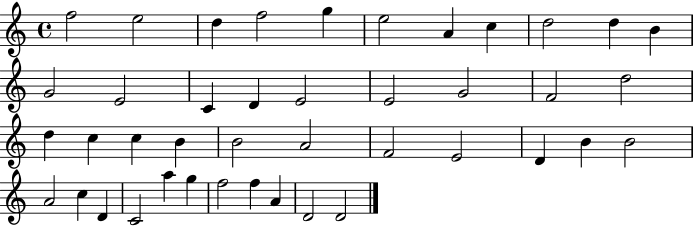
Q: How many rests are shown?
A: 0